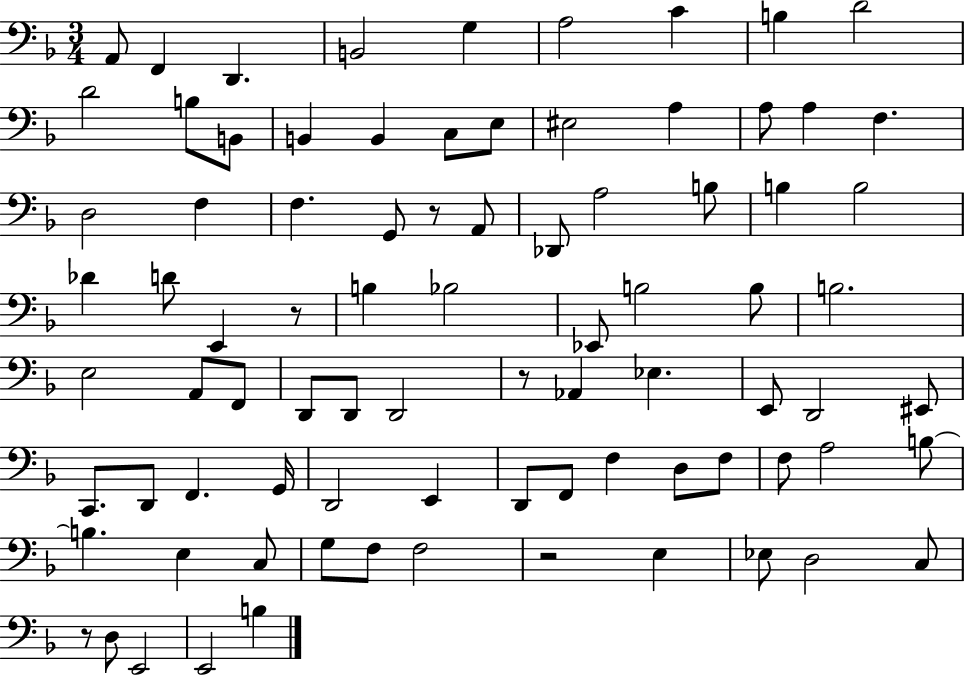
A2/e F2/q D2/q. B2/h G3/q A3/h C4/q B3/q D4/h D4/h B3/e B2/e B2/q B2/q C3/e E3/e E#3/h A3/q A3/e A3/q F3/q. D3/h F3/q F3/q. G2/e R/e A2/e Db2/e A3/h B3/e B3/q B3/h Db4/q D4/e E2/q R/e B3/q Bb3/h Eb2/e B3/h B3/e B3/h. E3/h A2/e F2/e D2/e D2/e D2/h R/e Ab2/q Eb3/q. E2/e D2/h E#2/e C2/e. D2/e F2/q. G2/s D2/h E2/q D2/e F2/e F3/q D3/e F3/e F3/e A3/h B3/e B3/q. E3/q C3/e G3/e F3/e F3/h R/h E3/q Eb3/e D3/h C3/e R/e D3/e E2/h E2/h B3/q